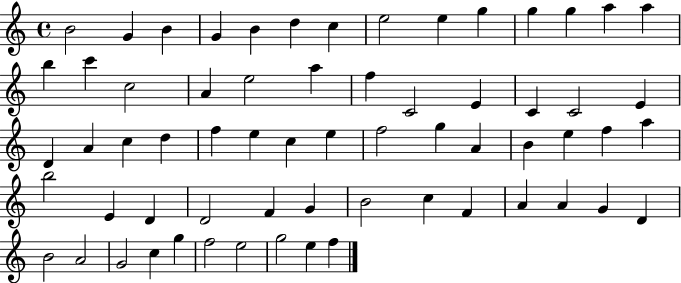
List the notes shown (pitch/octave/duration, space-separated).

B4/h G4/q B4/q G4/q B4/q D5/q C5/q E5/h E5/q G5/q G5/q G5/q A5/q A5/q B5/q C6/q C5/h A4/q E5/h A5/q F5/q C4/h E4/q C4/q C4/h E4/q D4/q A4/q C5/q D5/q F5/q E5/q C5/q E5/q F5/h G5/q A4/q B4/q E5/q F5/q A5/q B5/h E4/q D4/q D4/h F4/q G4/q B4/h C5/q F4/q A4/q A4/q G4/q D4/q B4/h A4/h G4/h C5/q G5/q F5/h E5/h G5/h E5/q F5/q